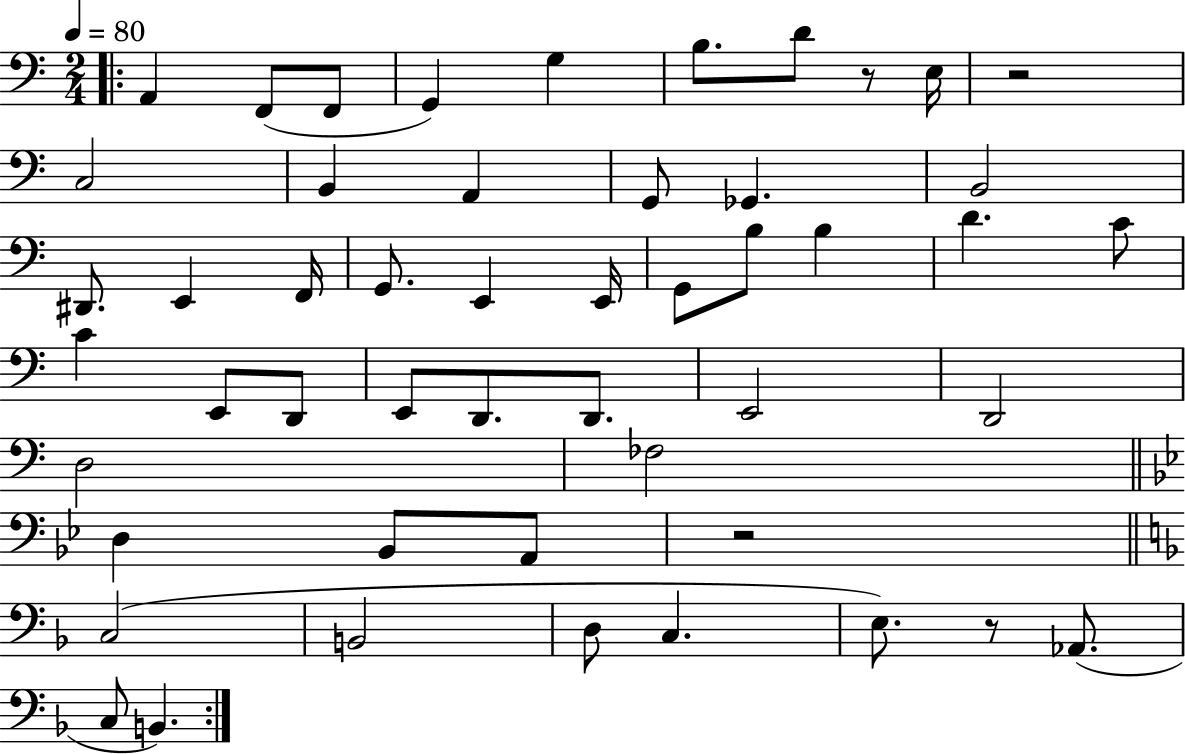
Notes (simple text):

A2/q F2/e F2/e G2/q G3/q B3/e. D4/e R/e E3/s R/h C3/h B2/q A2/q G2/e Gb2/q. B2/h D#2/e. E2/q F2/s G2/e. E2/q E2/s G2/e B3/e B3/q D4/q. C4/e C4/q E2/e D2/e E2/e D2/e. D2/e. E2/h D2/h D3/h Fb3/h D3/q Bb2/e A2/e R/h C3/h B2/h D3/e C3/q. E3/e. R/e Ab2/e. C3/e B2/q.